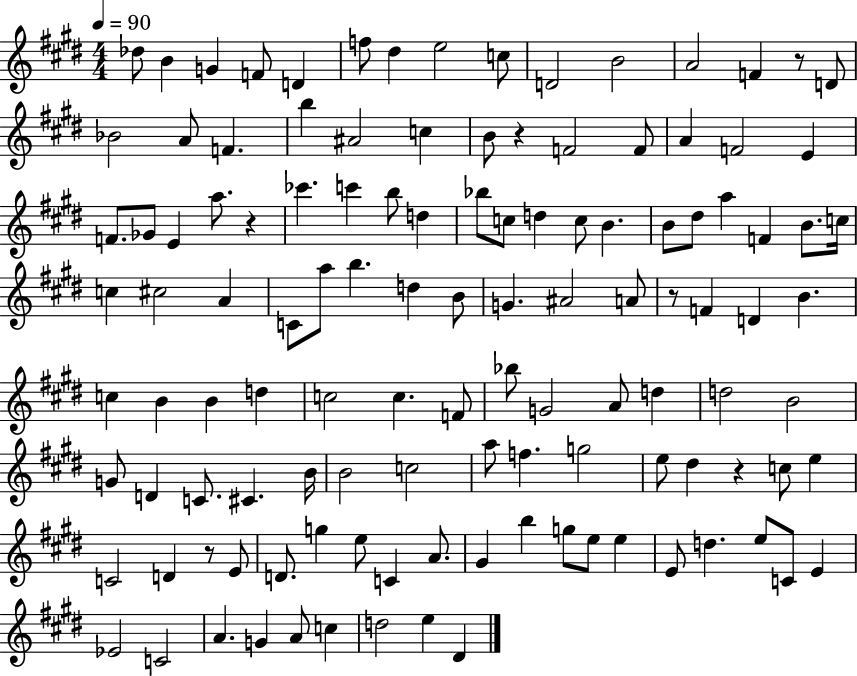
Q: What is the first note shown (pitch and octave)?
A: Db5